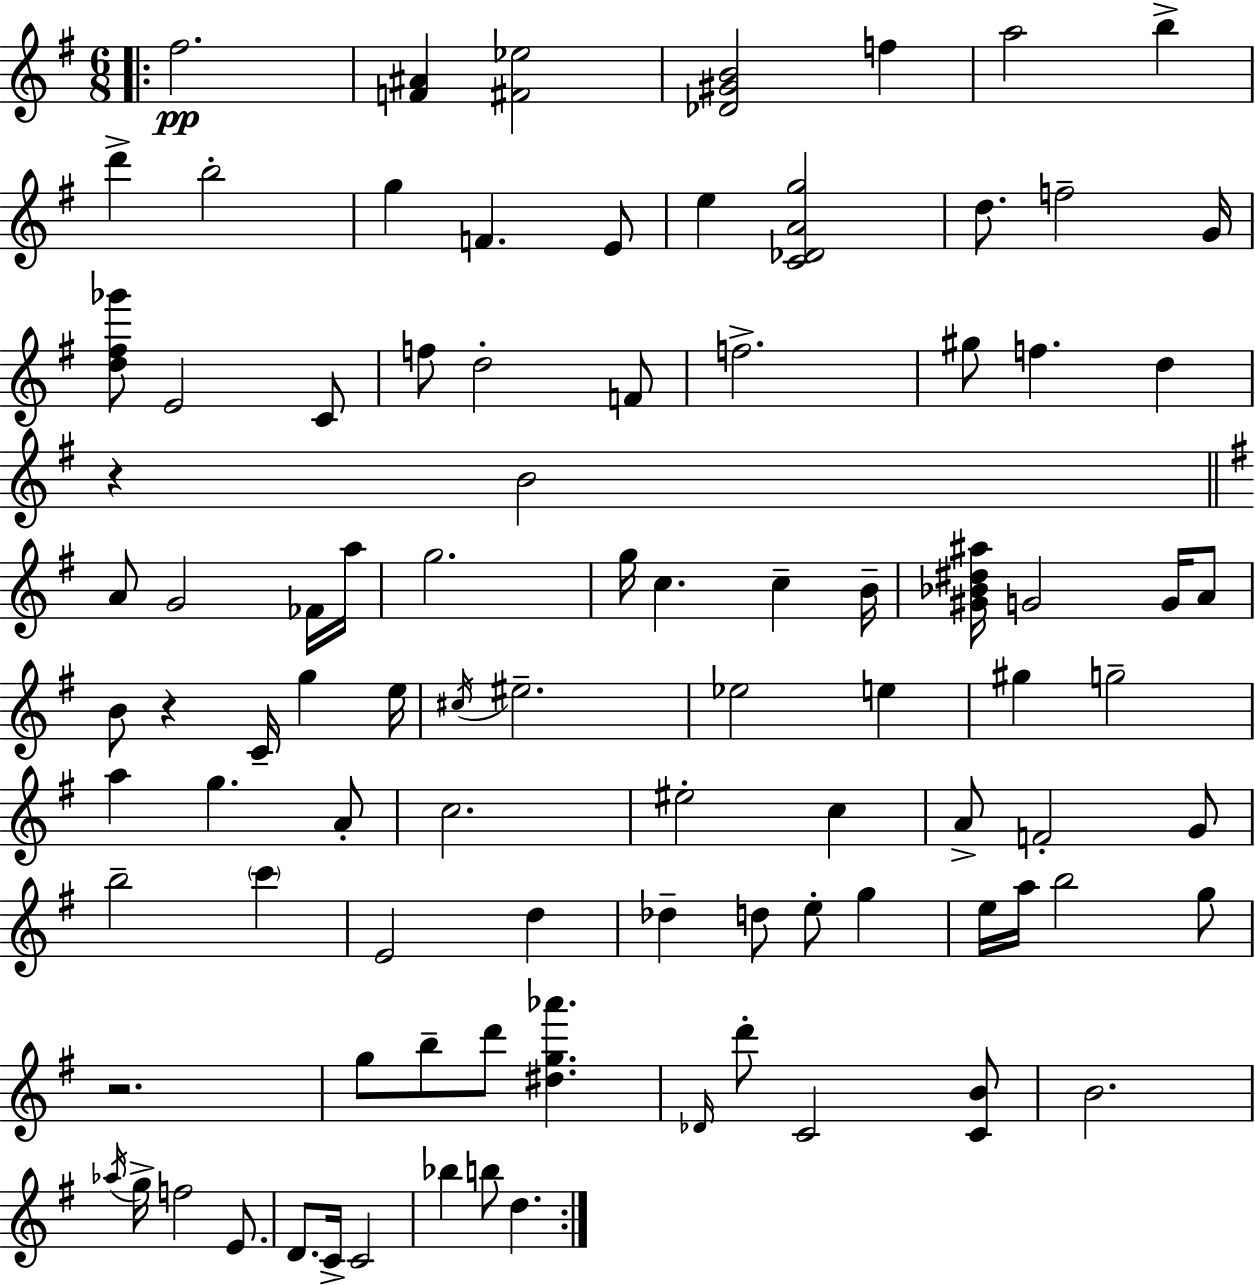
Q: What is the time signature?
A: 6/8